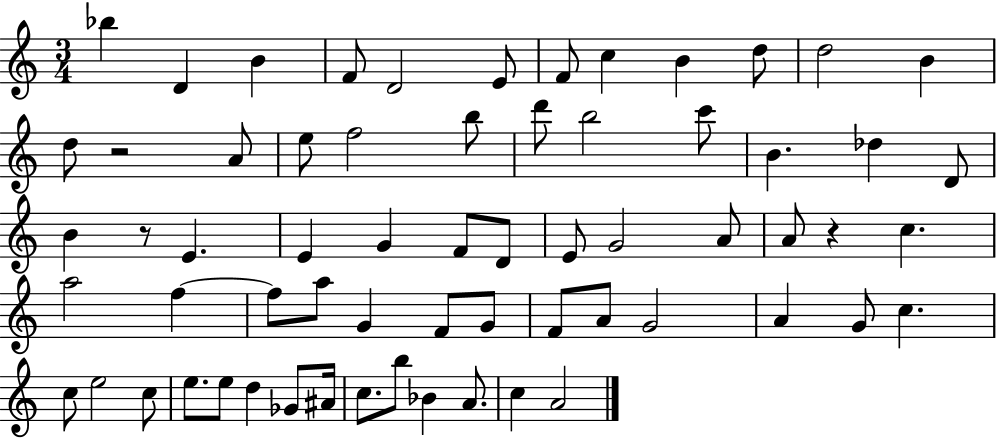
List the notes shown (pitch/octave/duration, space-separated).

Bb5/q D4/q B4/q F4/e D4/h E4/e F4/e C5/q B4/q D5/e D5/h B4/q D5/e R/h A4/e E5/e F5/h B5/e D6/e B5/h C6/e B4/q. Db5/q D4/e B4/q R/e E4/q. E4/q G4/q F4/e D4/e E4/e G4/h A4/e A4/e R/q C5/q. A5/h F5/q F5/e A5/e G4/q F4/e G4/e F4/e A4/e G4/h A4/q G4/e C5/q. C5/e E5/h C5/e E5/e. E5/e D5/q Gb4/e A#4/s C5/e. B5/e Bb4/q A4/e. C5/q A4/h